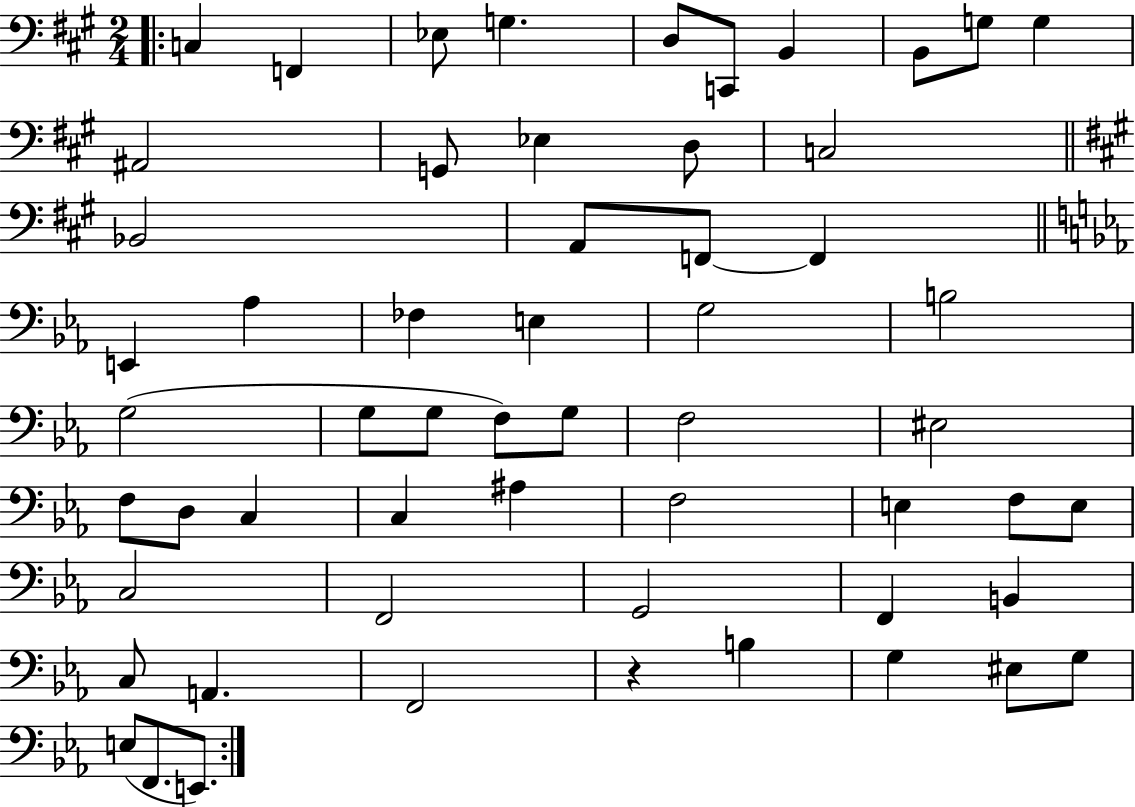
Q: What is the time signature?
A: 2/4